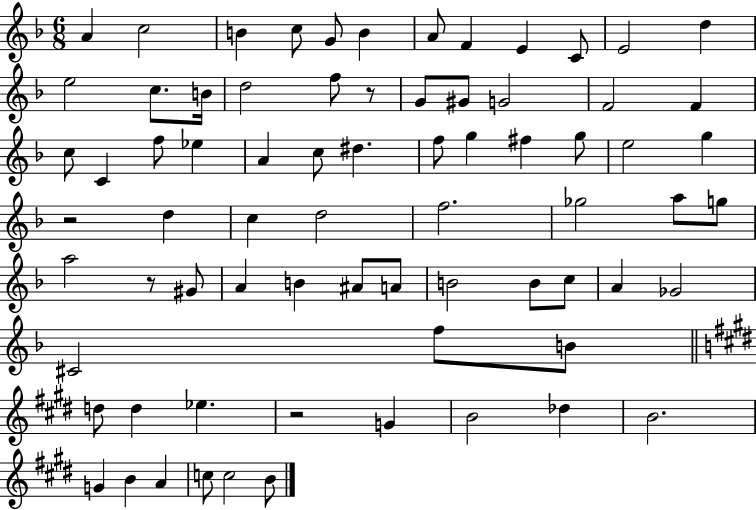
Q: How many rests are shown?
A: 4